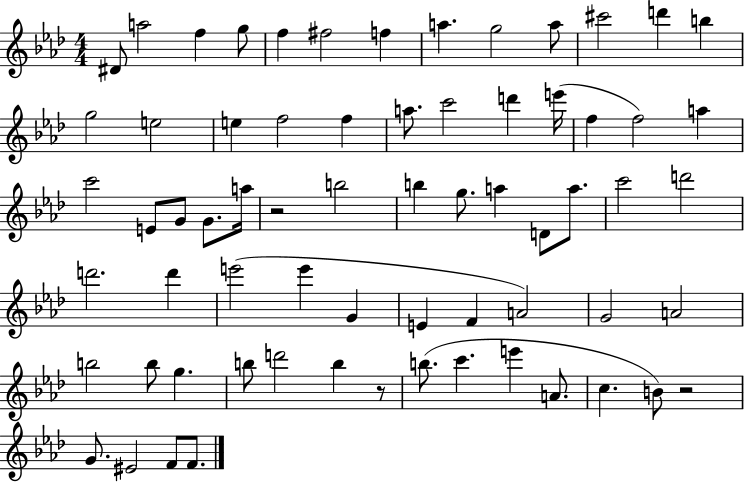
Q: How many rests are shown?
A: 3